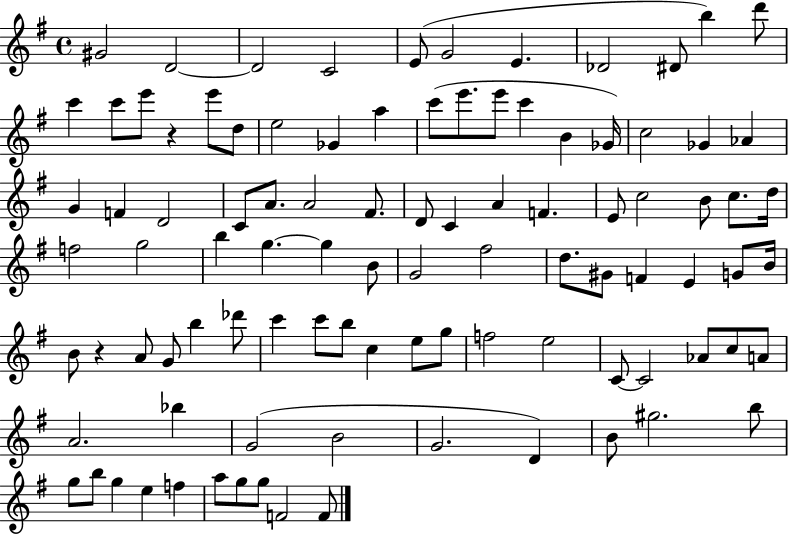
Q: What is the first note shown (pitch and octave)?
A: G#4